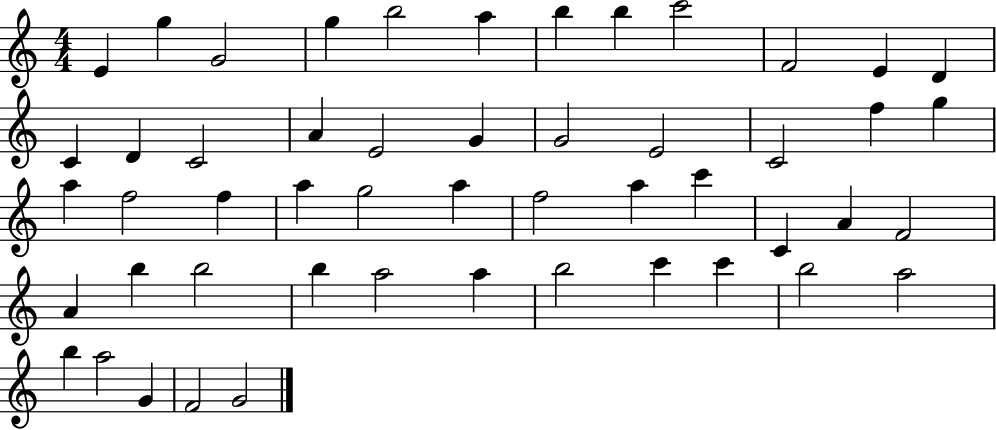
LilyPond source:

{
  \clef treble
  \numericTimeSignature
  \time 4/4
  \key c \major
  e'4 g''4 g'2 | g''4 b''2 a''4 | b''4 b''4 c'''2 | f'2 e'4 d'4 | \break c'4 d'4 c'2 | a'4 e'2 g'4 | g'2 e'2 | c'2 f''4 g''4 | \break a''4 f''2 f''4 | a''4 g''2 a''4 | f''2 a''4 c'''4 | c'4 a'4 f'2 | \break a'4 b''4 b''2 | b''4 a''2 a''4 | b''2 c'''4 c'''4 | b''2 a''2 | \break b''4 a''2 g'4 | f'2 g'2 | \bar "|."
}